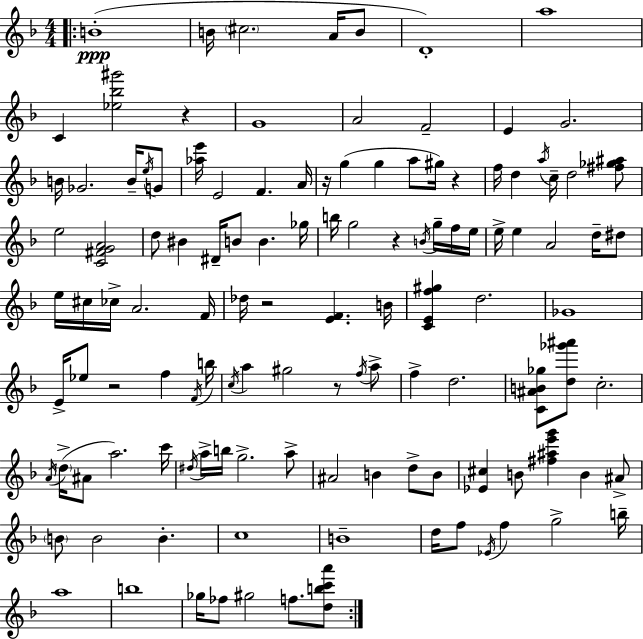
B4/w B4/s C#5/h. A4/s B4/e D4/w A5/w C4/q [Eb5,Bb5,G#6]/h R/q G4/w A4/h F4/h E4/q G4/h. B4/s Gb4/h. B4/s {E5/s} G4/e [Ab5,E6]/s E4/h F4/q. A4/s R/s G5/q G5/q A5/e G#5/s R/q F5/s D5/q {A5/s} C5/s D5/h [F#5,Gb5,A#5]/e E5/h [C4,F#4,G4,A4]/h D5/e B#4/q D#4/s B4/e B4/q. Gb5/s B5/s G5/h R/q {B4/s} G5/s F5/s E5/s E5/s E5/q A4/h D5/s D#5/e E5/s C#5/s Cb5/s A4/h. F4/s Db5/s R/h [E4,F4]/q. B4/s [C4,E4,F5,G#5]/q D5/h. Gb4/w E4/s Eb5/e R/h F5/q {F4/s} B5/s {C5/s} A5/q G#5/h R/e {F5/s} A5/e F5/q D5/h. [C4,A#4,B4,Gb5]/e [D5,Gb6,A#6]/e C5/h. {A4/s} D5/s A#4/e A5/h. C6/s {D#5/s} A5/s B5/s G5/h. A5/e A#4/h B4/q D5/e B4/e [Eb4,C#5]/q B4/e [F#5,A#5,E6,G6]/q B4/q A#4/e B4/e B4/h B4/q. C5/w B4/w D5/s F5/e {Eb4/s} F5/q G5/h B5/s A5/w B5/w Gb5/s Fb5/e G#5/h F5/e. [D5,B5,C6,A6]/e